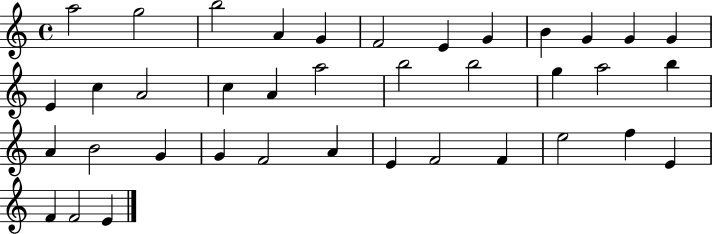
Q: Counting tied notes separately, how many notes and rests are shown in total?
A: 38